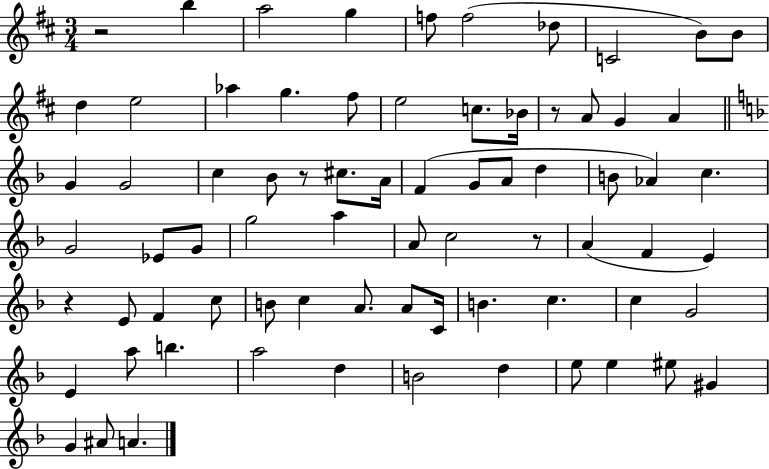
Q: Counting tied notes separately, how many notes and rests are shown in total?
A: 74